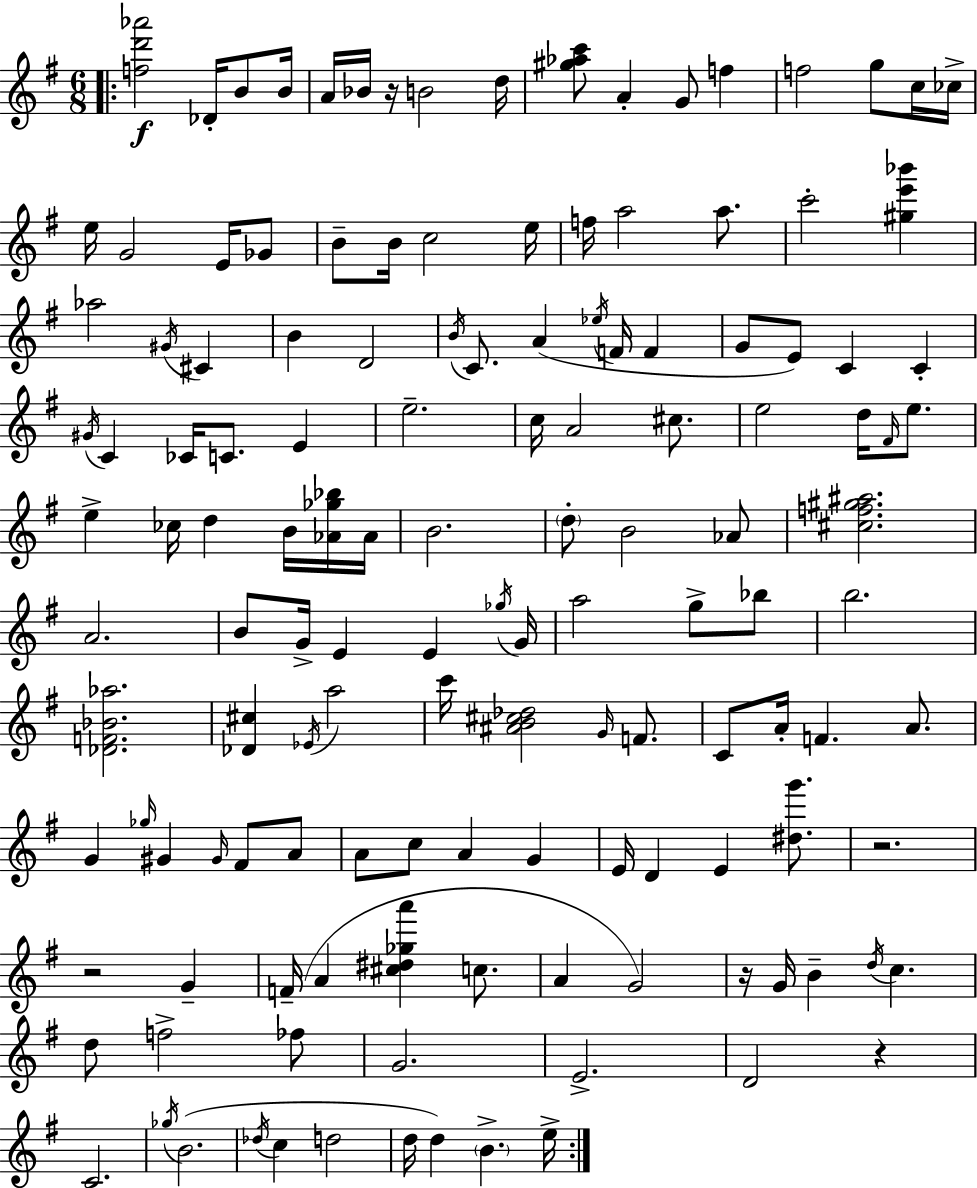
X:1
T:
M:6/8
L:1/8
K:G
|: !f![=fd'_a']4 ._D/2 B B/2 | A/2 _B/2 z/2 =B4 d/2 | [^g_ac'] .=A2 =G =f2 | =f4 g c/2 !accent!_c/2 |
e/2 G4 E/2 _G | !tenuto!B B/2 c4 e/2 | =f/2 a4 a3/2 | .c'4 [^ge'_b']2 |
_a4 {/^G/2} ^C2 | B2 D4 | {/B/2} C3/2 (A2 {/_e/2} =F/2 =F2 | G E) C2 .C2 |
{/^G/2} C2 _C/2 =C3/2 E2 | !tenuto!e6 | c/2 A4 ^c3/2 | e4 d/2 {F/2} e3/2 |
!accent!e2 _c/2 d2 B/2 [_A_g_b]/2 _A/2 | B6 | .d B4 _A | [^c=f^g^a]6 |
A6 | B !accent!G/2 E2 E2 {/_g/2} =G/2 | a4 !accent!g _b | b6 |
[_D=F_B_a]6 | [_D^c]2 {/_E/2} a4 | c'/2 [^AB^c_d]4 {G/2} =F3/2 | C .A/2 =F3 A3/2 |
G2 {_g/2} ^G2 {^G/2} F A | A c A2 G2 | E/2 D2 E2 [^dg']3/2 | z6 |
z4 !tenuto!G2 | (!tenuto!=F/2 A2 [^c^d_ga']2 =c3/2 | A2 G4) | z/2 G/2 !tenuto!B2 {/d/2} c3 |
d !accent!=f4 _f | G6 | !accent!E6 | D4 z2 |
C6 | {/_g/2} (B6 | {/_d/2} c2 =d4 | d/2 d2) !accent!B3 !accent!e/2 :|